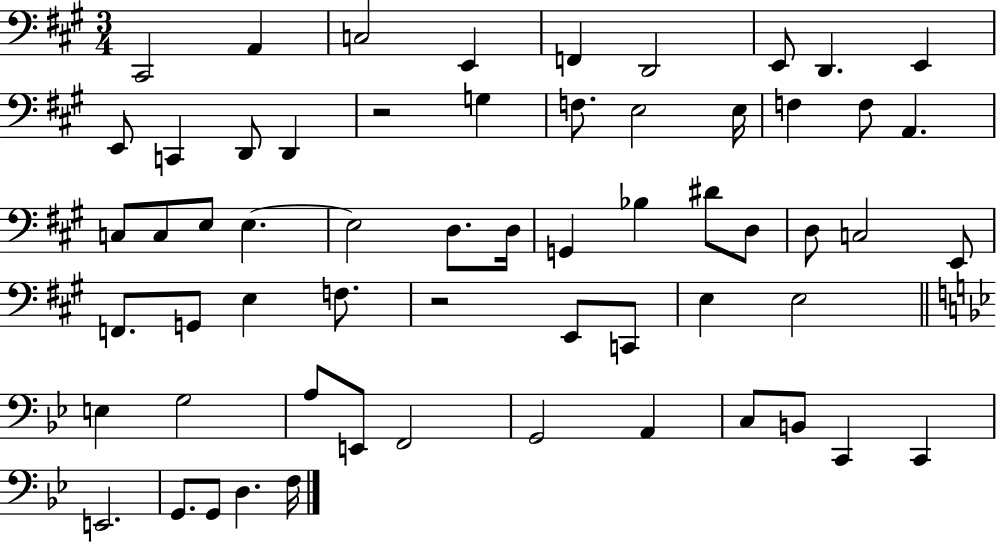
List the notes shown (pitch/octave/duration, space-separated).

C#2/h A2/q C3/h E2/q F2/q D2/h E2/e D2/q. E2/q E2/e C2/q D2/e D2/q R/h G3/q F3/e. E3/h E3/s F3/q F3/e A2/q. C3/e C3/e E3/e E3/q. E3/h D3/e. D3/s G2/q Bb3/q D#4/e D3/e D3/e C3/h E2/e F2/e. G2/e E3/q F3/e. R/h E2/e C2/e E3/q E3/h E3/q G3/h A3/e E2/e F2/h G2/h A2/q C3/e B2/e C2/q C2/q E2/h. G2/e. G2/e D3/q. F3/s